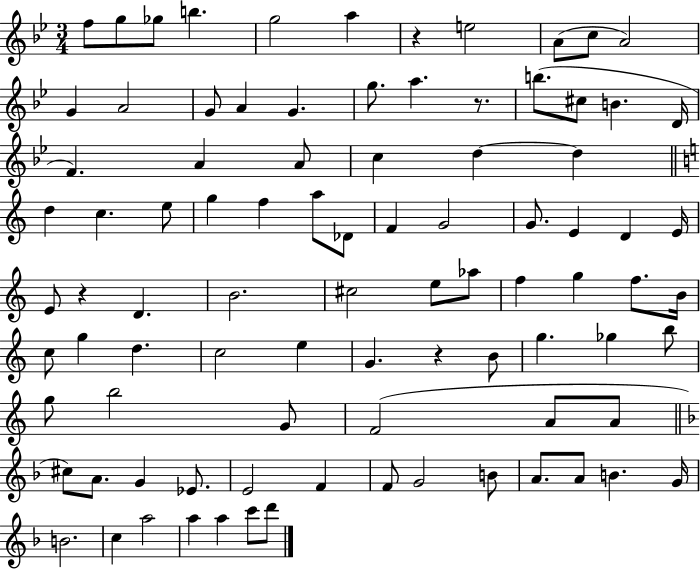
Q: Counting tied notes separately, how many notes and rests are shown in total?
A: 90